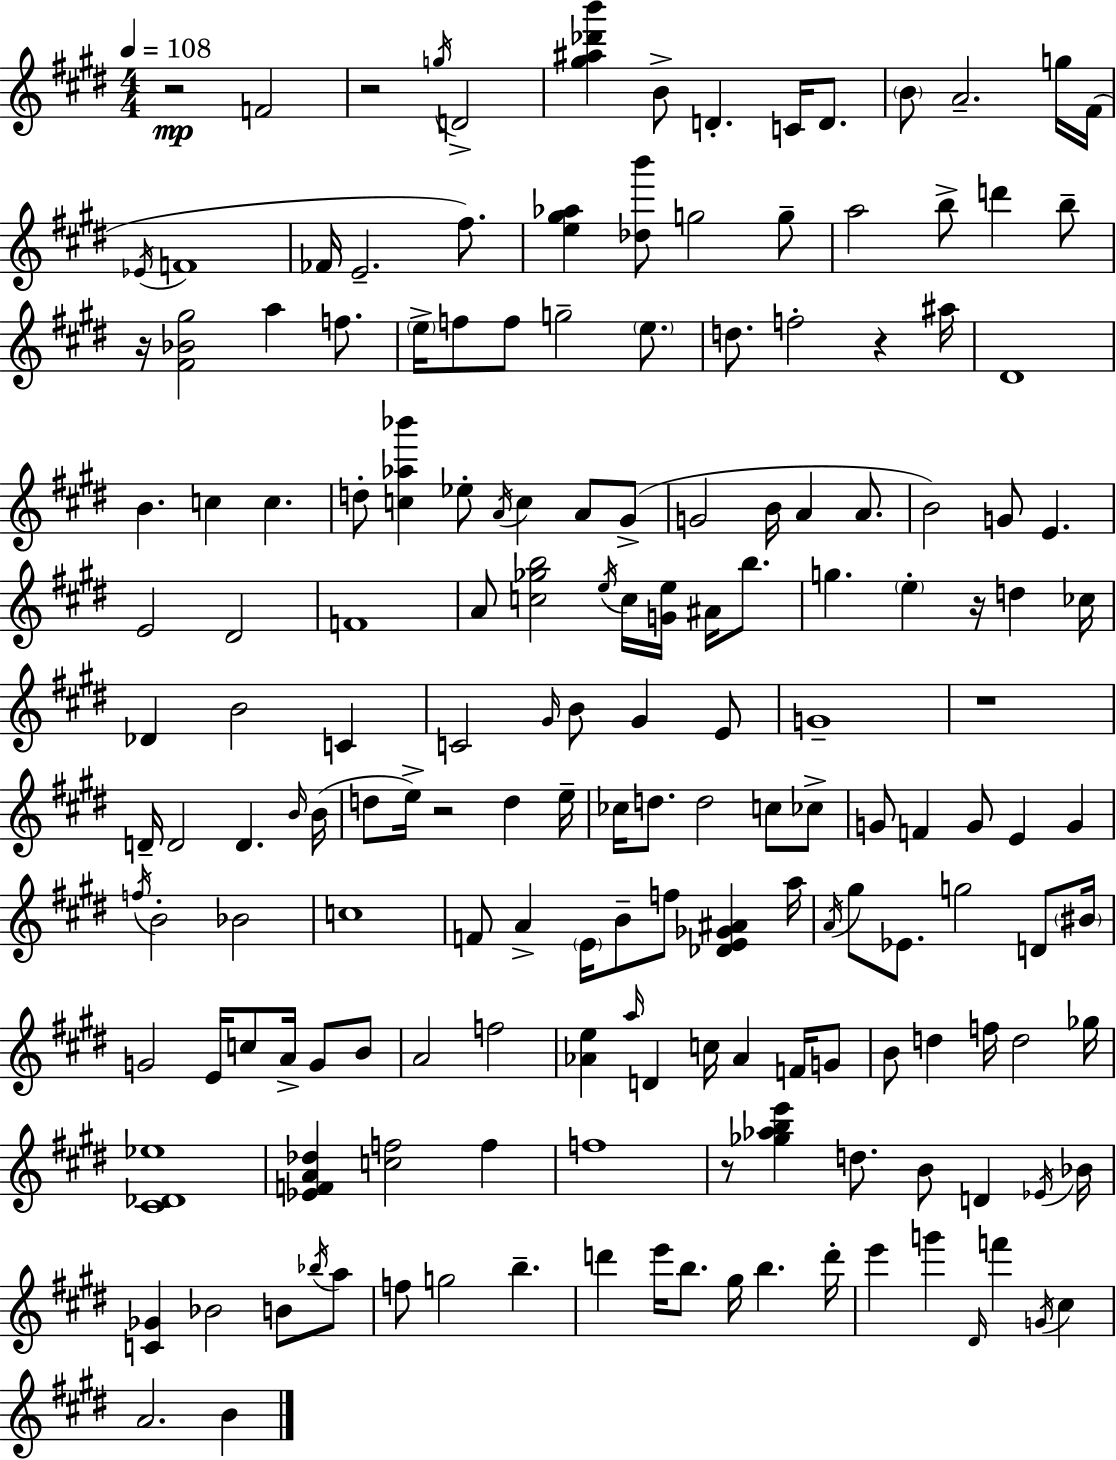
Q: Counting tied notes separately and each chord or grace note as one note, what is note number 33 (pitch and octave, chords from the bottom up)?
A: E5